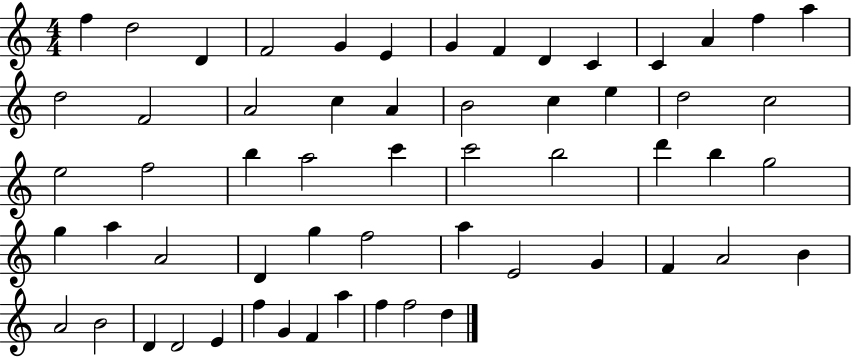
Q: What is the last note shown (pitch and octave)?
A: D5